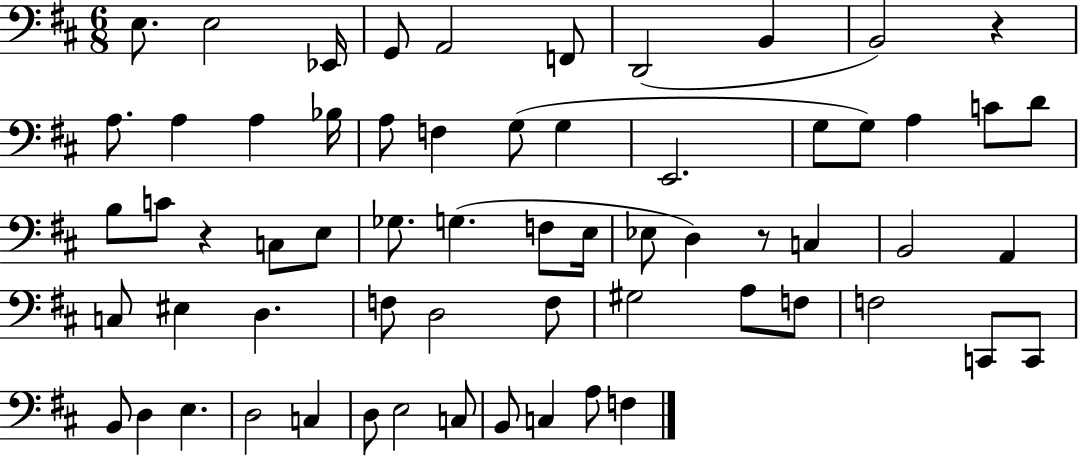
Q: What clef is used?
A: bass